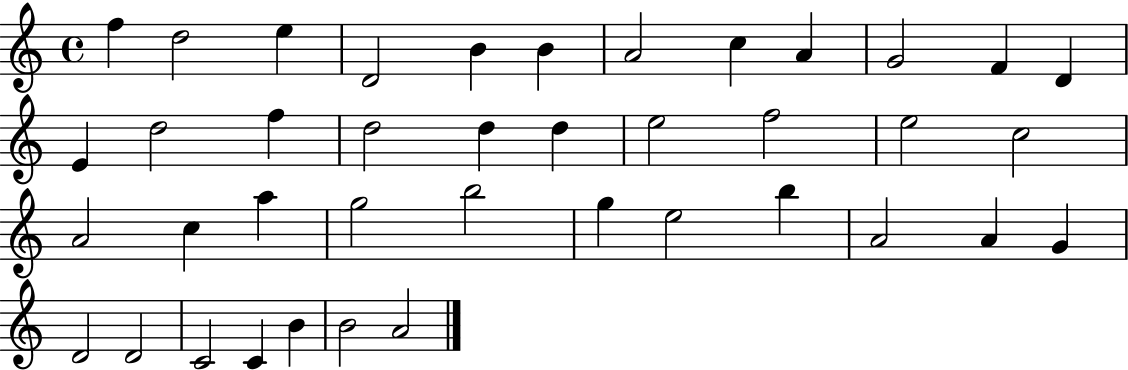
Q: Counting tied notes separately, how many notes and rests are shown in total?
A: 40